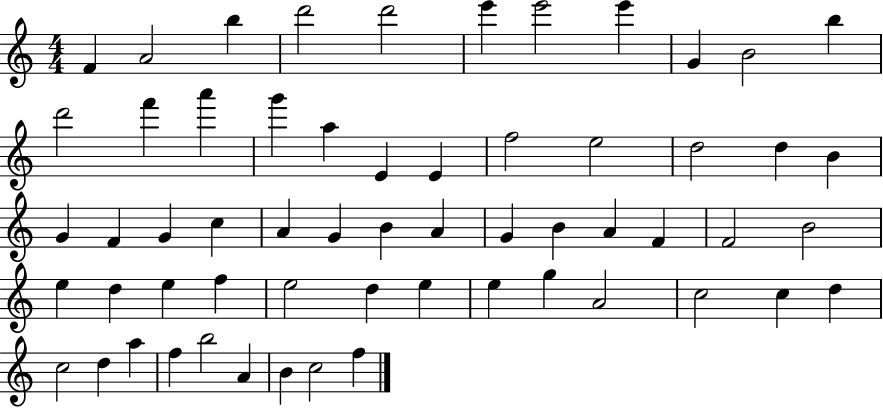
F4/q A4/h B5/q D6/h D6/h E6/q E6/h E6/q G4/q B4/h B5/q D6/h F6/q A6/q G6/q A5/q E4/q E4/q F5/h E5/h D5/h D5/q B4/q G4/q F4/q G4/q C5/q A4/q G4/q B4/q A4/q G4/q B4/q A4/q F4/q F4/h B4/h E5/q D5/q E5/q F5/q E5/h D5/q E5/q E5/q G5/q A4/h C5/h C5/q D5/q C5/h D5/q A5/q F5/q B5/h A4/q B4/q C5/h F5/q